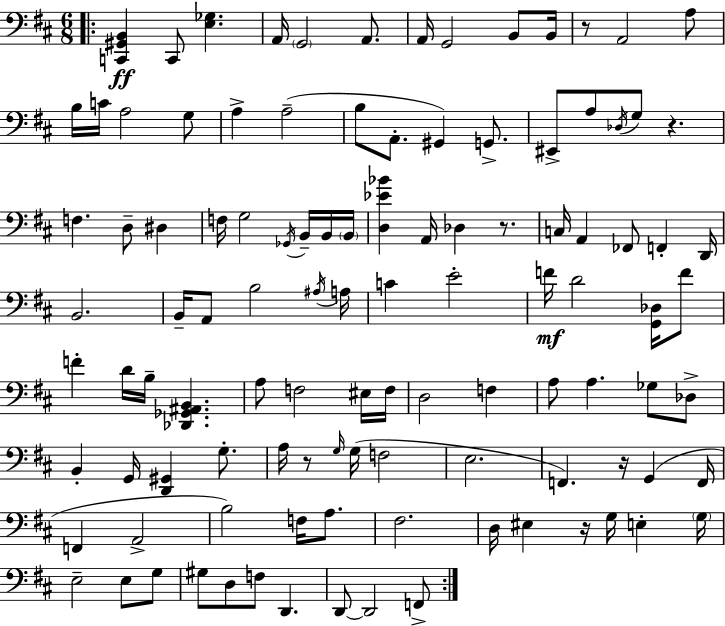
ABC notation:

X:1
T:
M:6/8
L:1/8
K:D clef=bass
|: !ff![=C,,^G,,B,,]2 =C,, [E,_G,]3 | A,,/2 G,,4 A,,3/2 | A,,/2 G,,4 B,, B,,/2 | z A,,4 A, |
B,/2 =C/2 A,4 G, | !accent!A,2 (!tenuto!A,4 | B, .A,,3/2 ^G,,2) !accent!=G,,3/2 | !accent!^E,, A, {/_D,/2} G, z3 |
=F,3 !tenuto!D, ^D,2 | =F,/2 G,4 {/_G,,/2} !tenuto!B,,/2 B,,/2 B,,/2 | [D,_E_B]2 A,,/2 _D,2 z3/2 | =C,/2 A,,2 _F,, .=F,,2 D,,/2 |
B,,6 | !tenuto!B,,/2 A,, B,4 {/^A,/2} =A,/2 | =C2 .E4 | !mf!=F/2 D4 [G,,_D,]/2 =F |
.=F2 D/2 !tenuto!B,/2 [_D,,_G,,^A,,B,,]3 | A, =F,4 ^E,/2 =F,/2 | D,4 =F,2 | A, A,3 _G, !accent!_D, |
.B,,2 G,,/2 [D,,^G,,]2 .=G,3/2 | A,/2 z {G,/2} (G,/2 =F,4 | E,6 | =F,,3) z/2 (G,,2 =F,,/2 |
=F,,2 !accent!A,,4 | B,4) =F,/2 A,3/2 | F,6 | D,/2 ^E,2 z/2 G,/2 .=E,2 G,/2 |
!tenuto!E,4 E, G, | ^G, D, =F, D,,3 | D,,- D,,4 !accent!=F,, :|